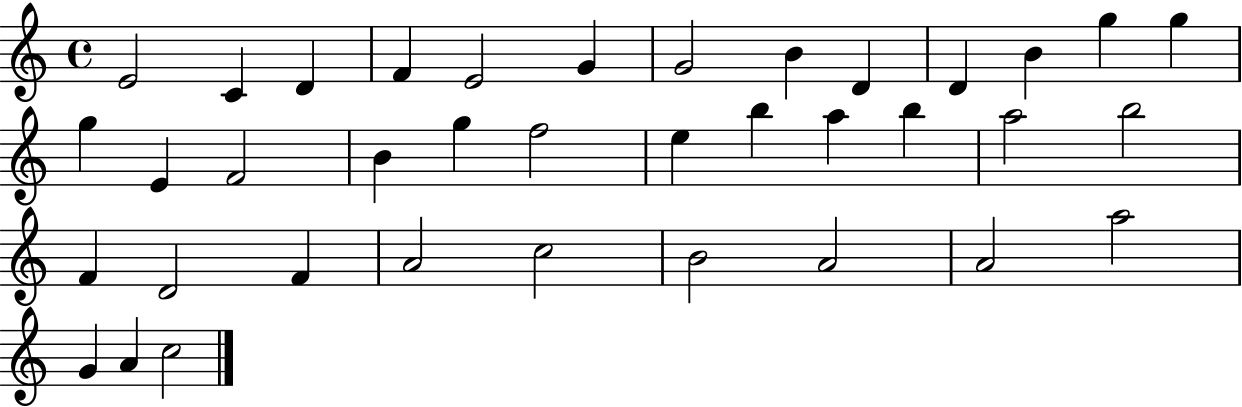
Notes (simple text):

E4/h C4/q D4/q F4/q E4/h G4/q G4/h B4/q D4/q D4/q B4/q G5/q G5/q G5/q E4/q F4/h B4/q G5/q F5/h E5/q B5/q A5/q B5/q A5/h B5/h F4/q D4/h F4/q A4/h C5/h B4/h A4/h A4/h A5/h G4/q A4/q C5/h